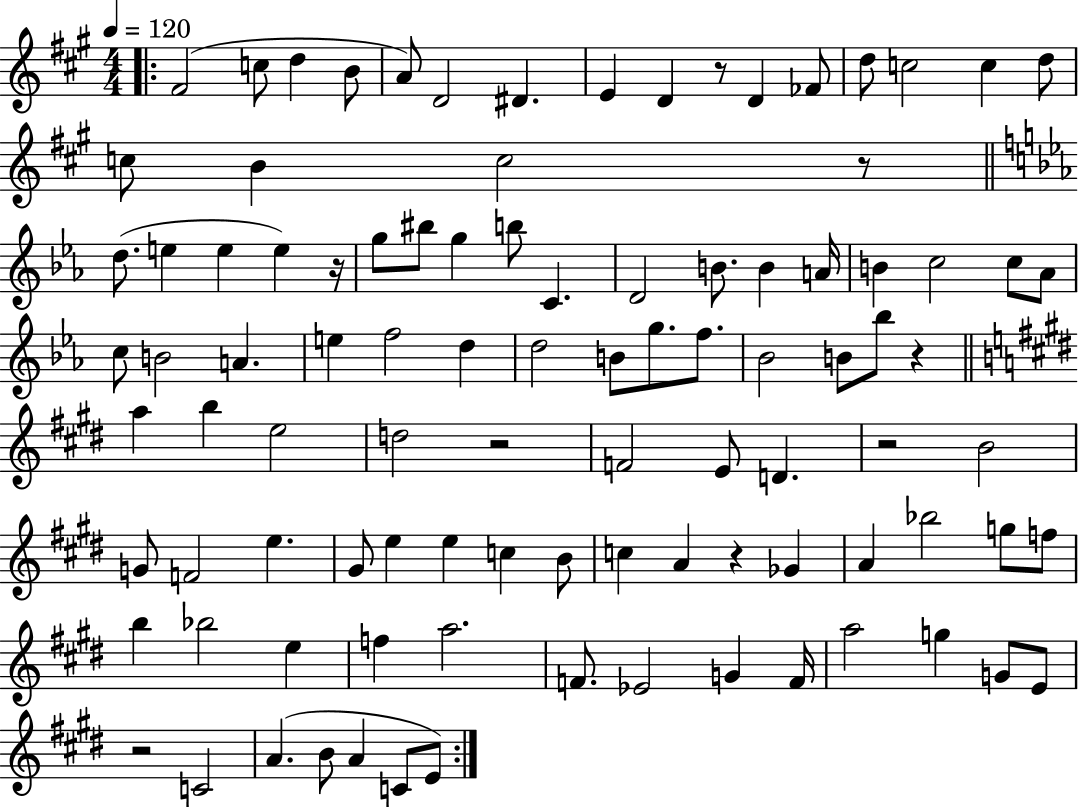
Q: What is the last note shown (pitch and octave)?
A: E4